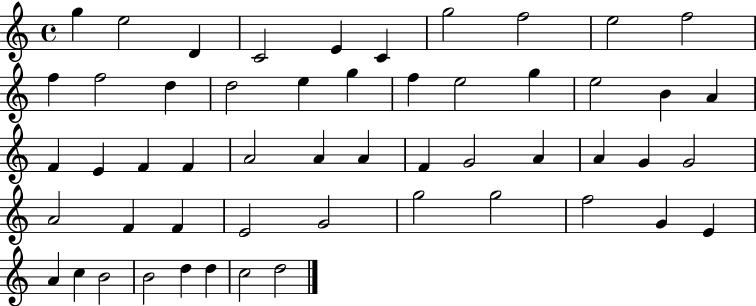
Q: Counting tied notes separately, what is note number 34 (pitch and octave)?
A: G4